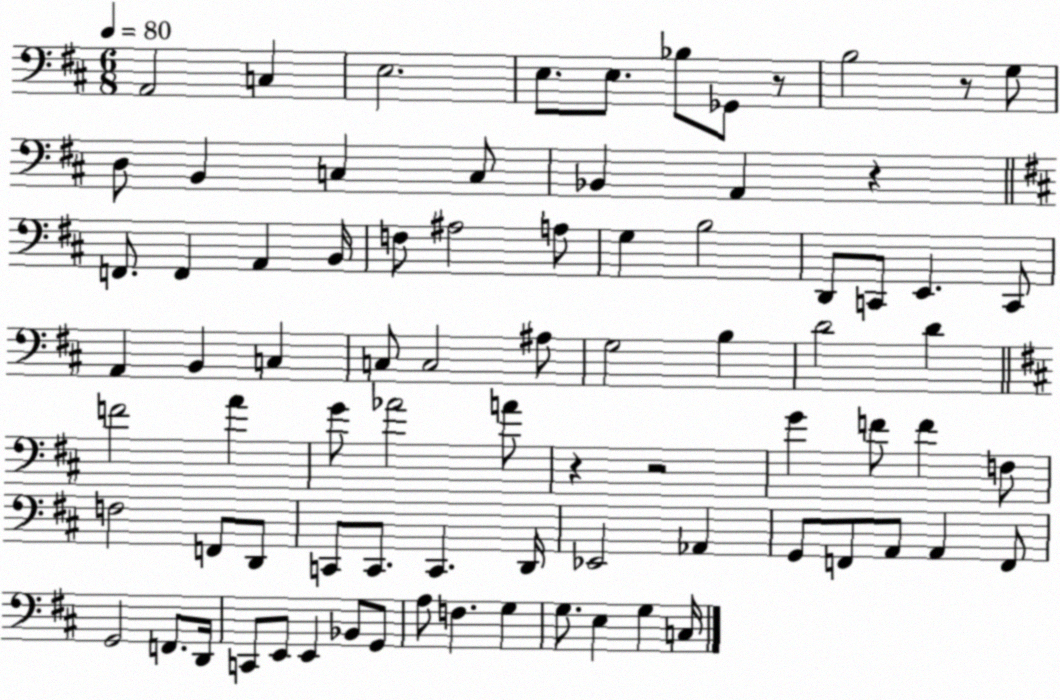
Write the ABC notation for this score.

X:1
T:
M:6/8
L:1/8
Q:1/4=80
K:D clef=bass
A,,4 =C,2 | E,6 | E,3/2 E,3/2 _B, _G,, z | B,4 z G, |
D, B,,2 =C,2 =C, | _B,,2 A,,2 z2 ||
K:Bm clef=bass
=F,,3/2 =F,,2 A,,2 B,,/2 | =F, ^A,4 =A, | G,2 B,4 | D,, =C,, E,,3 =C,, |
A,,2 B,,2 =C,2 | =C, =C,4 ^A, | G,4 B,2 | D4 D2 ||
K:D clef=bass
=F4 A2 | G _A4 =A | z2 z4 | G2 =F =F2 =F, |
=F,4 =F,, D,, | =C,, =C,,3/2 =C,,3 D,,/2 | _E,,4 _A,,2 | G,, =F,, A,, A,,2 =F,, |
G,,4 =F,,3/2 D,,/2 | =C,, E,, E,,2 _B,, G,, | A, =F,3 G,2 | G,3/2 E,2 G,2 =C,/2 |]